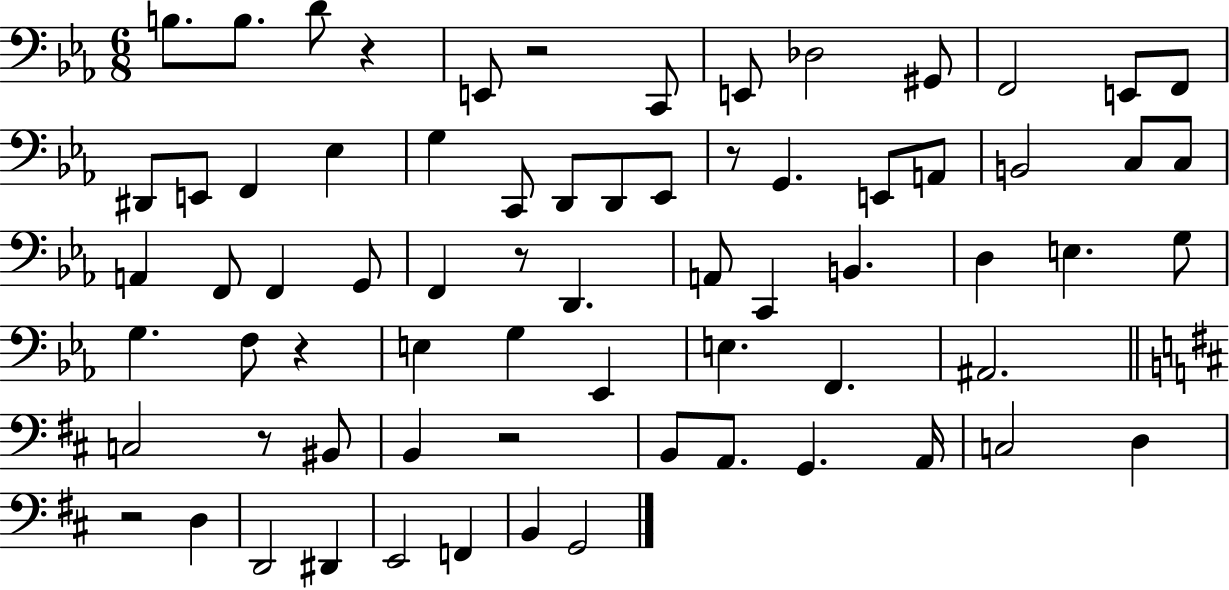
{
  \clef bass
  \numericTimeSignature
  \time 6/8
  \key ees \major
  b8. b8. d'8 r4 | e,8 r2 c,8 | e,8 des2 gis,8 | f,2 e,8 f,8 | \break dis,8 e,8 f,4 ees4 | g4 c,8 d,8 d,8 ees,8 | r8 g,4. e,8 a,8 | b,2 c8 c8 | \break a,4 f,8 f,4 g,8 | f,4 r8 d,4. | a,8 c,4 b,4. | d4 e4. g8 | \break g4. f8 r4 | e4 g4 ees,4 | e4. f,4. | ais,2. | \break \bar "||" \break \key b \minor c2 r8 bis,8 | b,4 r2 | b,8 a,8. g,4. a,16 | c2 d4 | \break r2 d4 | d,2 dis,4 | e,2 f,4 | b,4 g,2 | \break \bar "|."
}